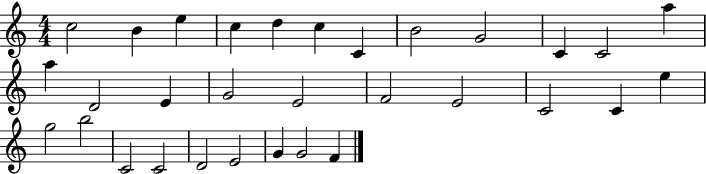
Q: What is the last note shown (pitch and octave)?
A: F4